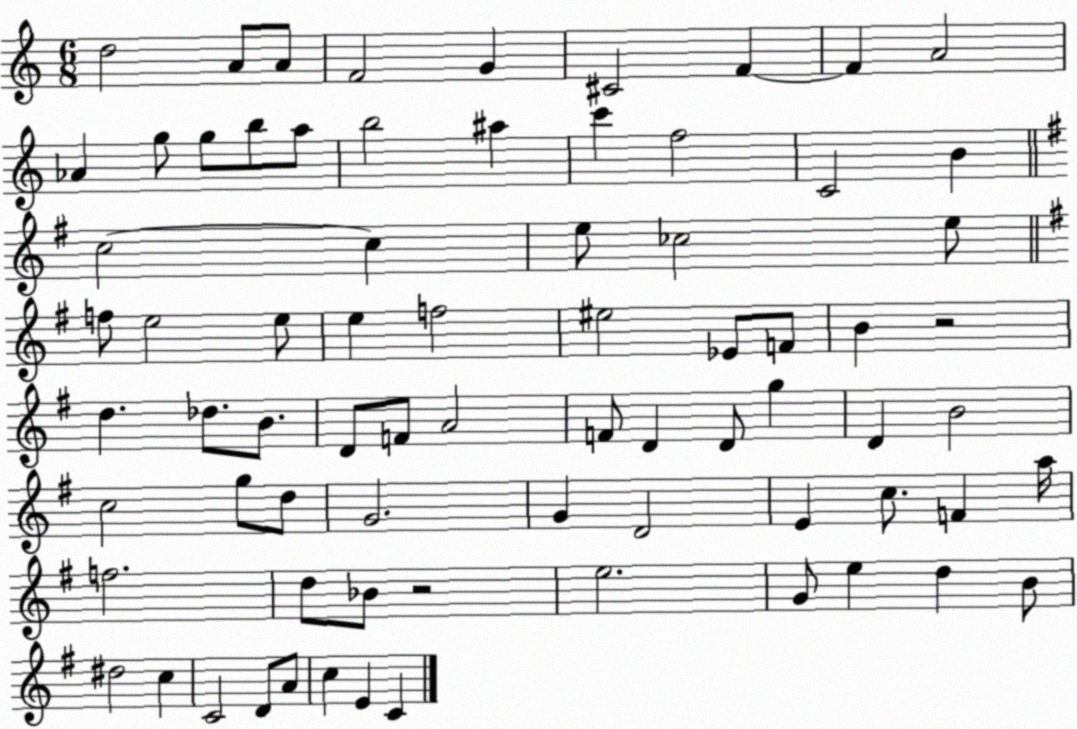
X:1
T:
M:6/8
L:1/8
K:C
d4 A A | F4 G2 | ^C4 F2- | F2 A4 |
_A2 g g b =a | b4 ^a2 | c'2 f4 | C4 B2 ||
K:G
c4- c2 | e _c4 e ||
K:G
=f e4 e | e2 =f4 | ^e4 _E =F | B2 z4 |
d3 _d3/2 B3/2 | D =F A4 | =F D2 D g2 | D2 B4 |
c4 g d | G6 | G2 D4 | E2 c3/2 =F2 a/2 |
=f6 | d _B z4 | e6 | G e2 d2 B |
^d4 c2 | C4 D A | c2 E2 C2 |]